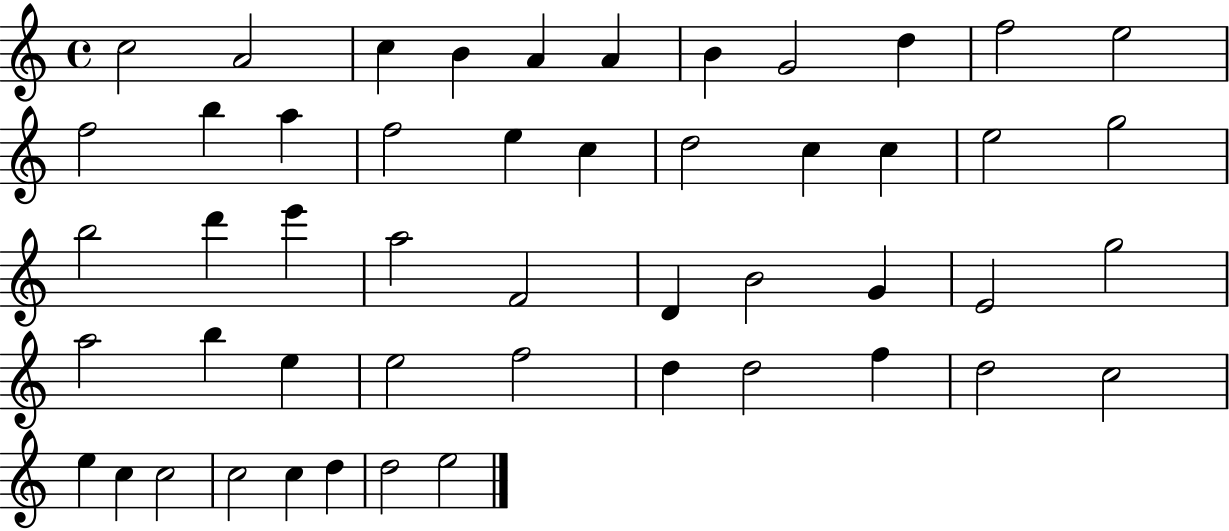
C5/h A4/h C5/q B4/q A4/q A4/q B4/q G4/h D5/q F5/h E5/h F5/h B5/q A5/q F5/h E5/q C5/q D5/h C5/q C5/q E5/h G5/h B5/h D6/q E6/q A5/h F4/h D4/q B4/h G4/q E4/h G5/h A5/h B5/q E5/q E5/h F5/h D5/q D5/h F5/q D5/h C5/h E5/q C5/q C5/h C5/h C5/q D5/q D5/h E5/h